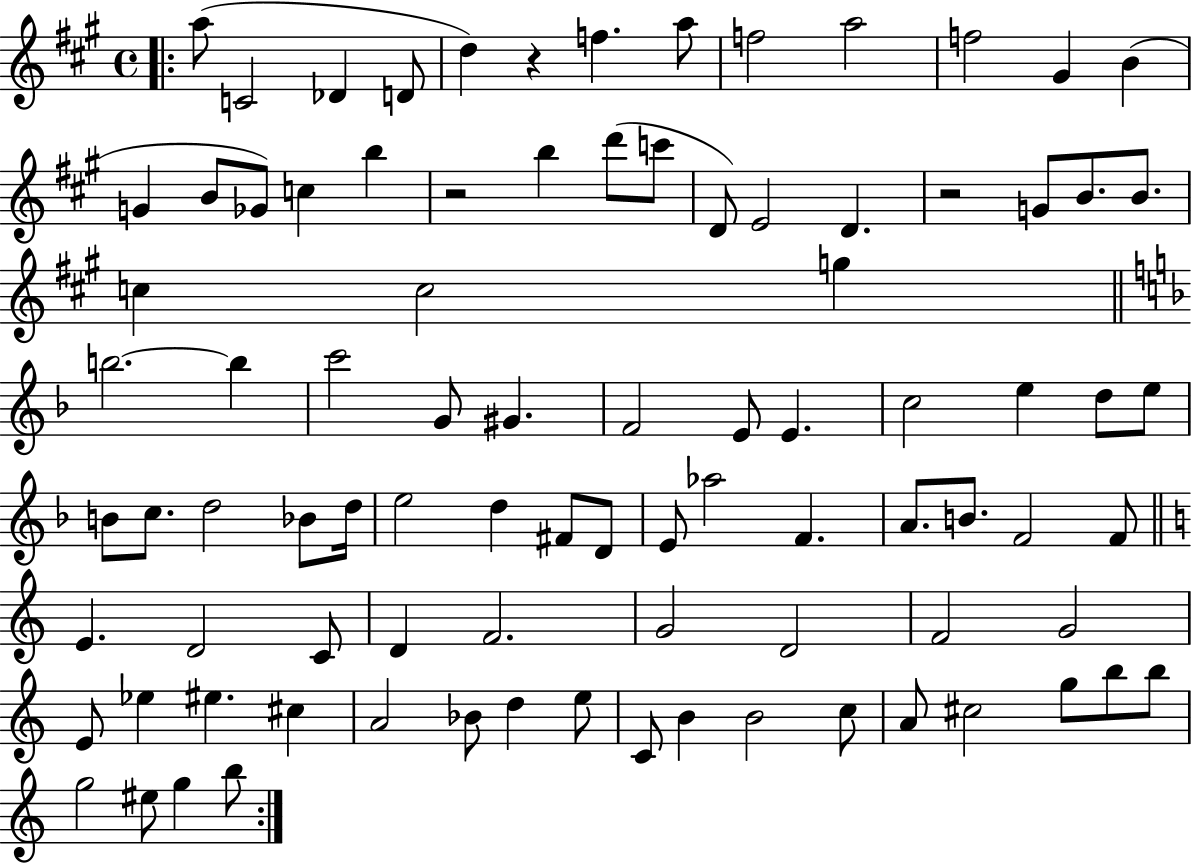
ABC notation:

X:1
T:
M:C
L:1/8
K:A
|: (a =C4 _D2 =D | d2) z2 =f3 a | =f4 a4 | =f4 G2 (B2 |
=G2 B _G) =c2 b2 | z4 b2 (d' =c' | D) E4 D3 | z4 =G B3/2 B3/2 |
=c2 =c4 =g2 ||
K:F
=b6- =b2 | c'4 G ^G3 | F4 E E3 | c4 e2 d e |
=B c3/2 d4 _B d/2 | e4 d2 ^F D | E _a4 F3 | A3/2 =B3/2 F4 F ||
K:C
E3 D4 C | D2 F6 | G4 D4 | F4 G4 |
E _e2 ^e3 ^c2 | A4 _B d2 e | C B2 B4 c | A ^c4 g b b |
g4 ^e g2 b :|